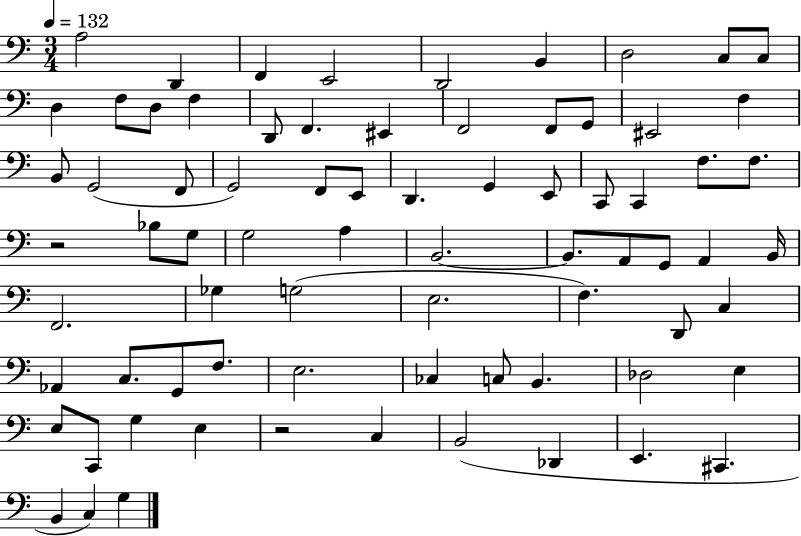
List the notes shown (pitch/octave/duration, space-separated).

A3/h D2/q F2/q E2/h D2/h B2/q D3/h C3/e C3/e D3/q F3/e D3/e F3/q D2/e F2/q. E#2/q F2/h F2/e G2/e E#2/h F3/q B2/e G2/h F2/e G2/h F2/e E2/e D2/q. G2/q E2/e C2/e C2/q F3/e. F3/e. R/h Bb3/e G3/e G3/h A3/q B2/h. B2/e. A2/e G2/e A2/q B2/s F2/h. Gb3/q G3/h E3/h. F3/q. D2/e C3/q Ab2/q C3/e. G2/e F3/e. E3/h. Cb3/q C3/e B2/q. Db3/h E3/q E3/e C2/e G3/q E3/q R/h C3/q B2/h Db2/q E2/q. C#2/q. B2/q C3/q G3/q